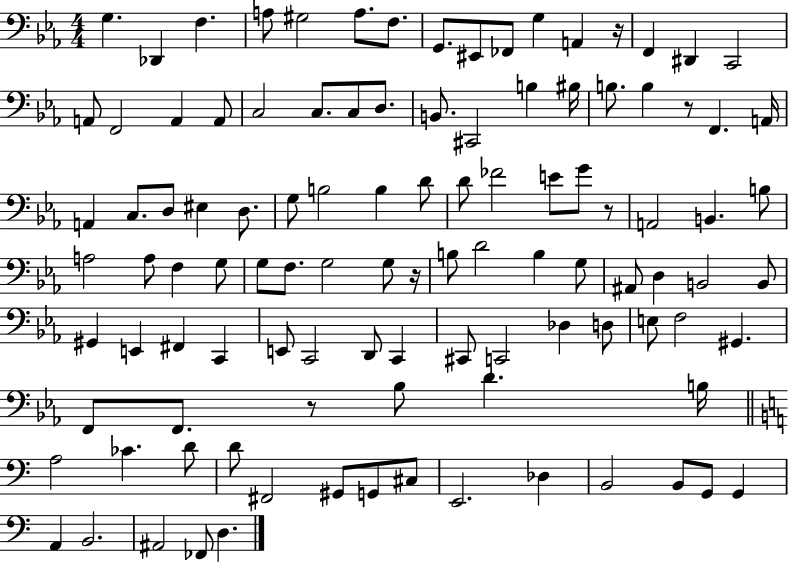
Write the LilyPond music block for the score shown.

{
  \clef bass
  \numericTimeSignature
  \time 4/4
  \key ees \major
  g4. des,4 f4. | a8 gis2 a8. f8. | g,8. eis,8 fes,8 g4 a,4 r16 | f,4 dis,4 c,2 | \break a,8 f,2 a,4 a,8 | c2 c8. c8 d8. | b,8. cis,2 b4 bis16 | b8. b4 r8 f,4. a,16 | \break a,4 c8. d8 eis4 d8. | g8 b2 b4 d'8 | d'8 fes'2 e'8 g'8 r8 | a,2 b,4. b8 | \break a2 a8 f4 g8 | g8 f8. g2 g8 r16 | b8 d'2 b4 g8 | ais,8 d4 b,2 b,8 | \break gis,4 e,4 fis,4 c,4 | e,8 c,2 d,8 c,4 | cis,8 c,2 des4 d8 | e8 f2 gis,4. | \break f,8 f,8. r8 bes8 d'4. b16 | \bar "||" \break \key c \major a2 ces'4. d'8 | d'8 fis,2 gis,8 g,8 cis8 | e,2. des4 | b,2 b,8 g,8 g,4 | \break a,4 b,2. | ais,2 fes,8 d4. | \bar "|."
}